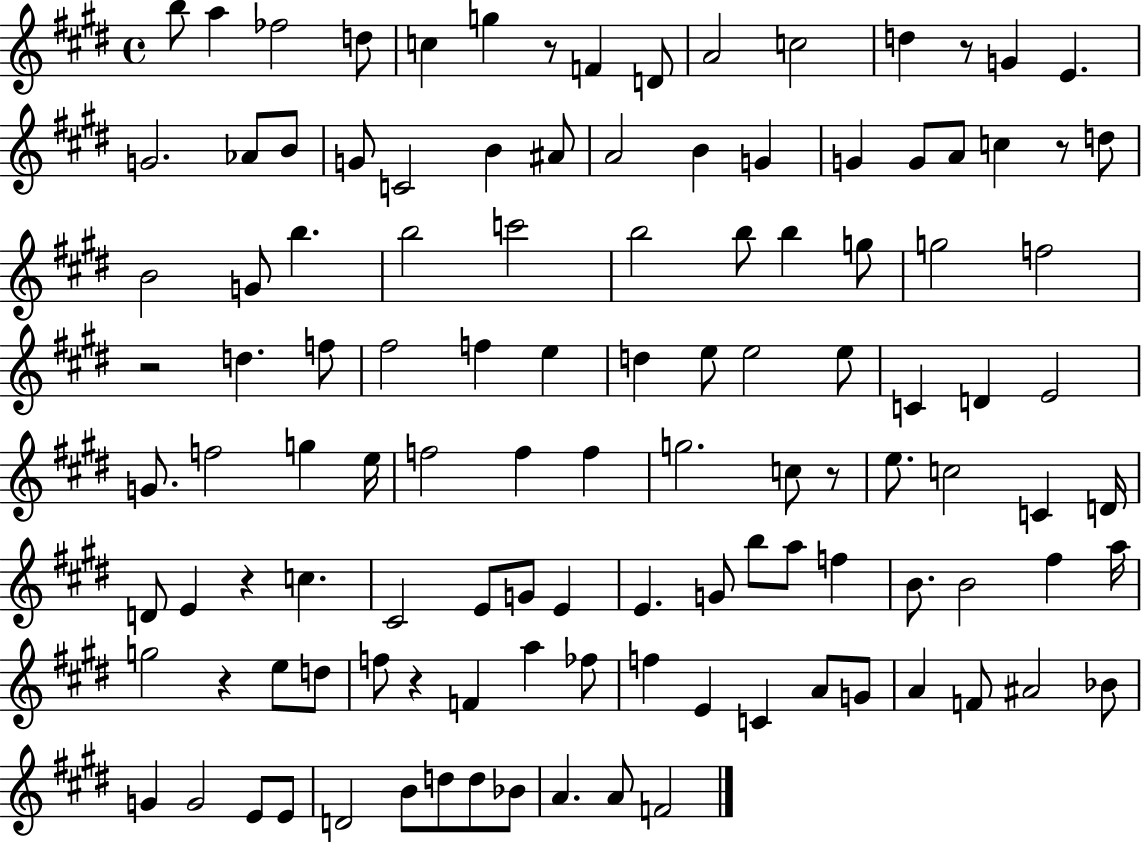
B5/e A5/q Fb5/h D5/e C5/q G5/q R/e F4/q D4/e A4/h C5/h D5/q R/e G4/q E4/q. G4/h. Ab4/e B4/e G4/e C4/h B4/q A#4/e A4/h B4/q G4/q G4/q G4/e A4/e C5/q R/e D5/e B4/h G4/e B5/q. B5/h C6/h B5/h B5/e B5/q G5/e G5/h F5/h R/h D5/q. F5/e F#5/h F5/q E5/q D5/q E5/e E5/h E5/e C4/q D4/q E4/h G4/e. F5/h G5/q E5/s F5/h F5/q F5/q G5/h. C5/e R/e E5/e. C5/h C4/q D4/s D4/e E4/q R/q C5/q. C#4/h E4/e G4/e E4/q E4/q. G4/e B5/e A5/e F5/q B4/e. B4/h F#5/q A5/s G5/h R/q E5/e D5/e F5/e R/q F4/q A5/q Fb5/e F5/q E4/q C4/q A4/e G4/e A4/q F4/e A#4/h Bb4/e G4/q G4/h E4/e E4/e D4/h B4/e D5/e D5/e Bb4/e A4/q. A4/e F4/h